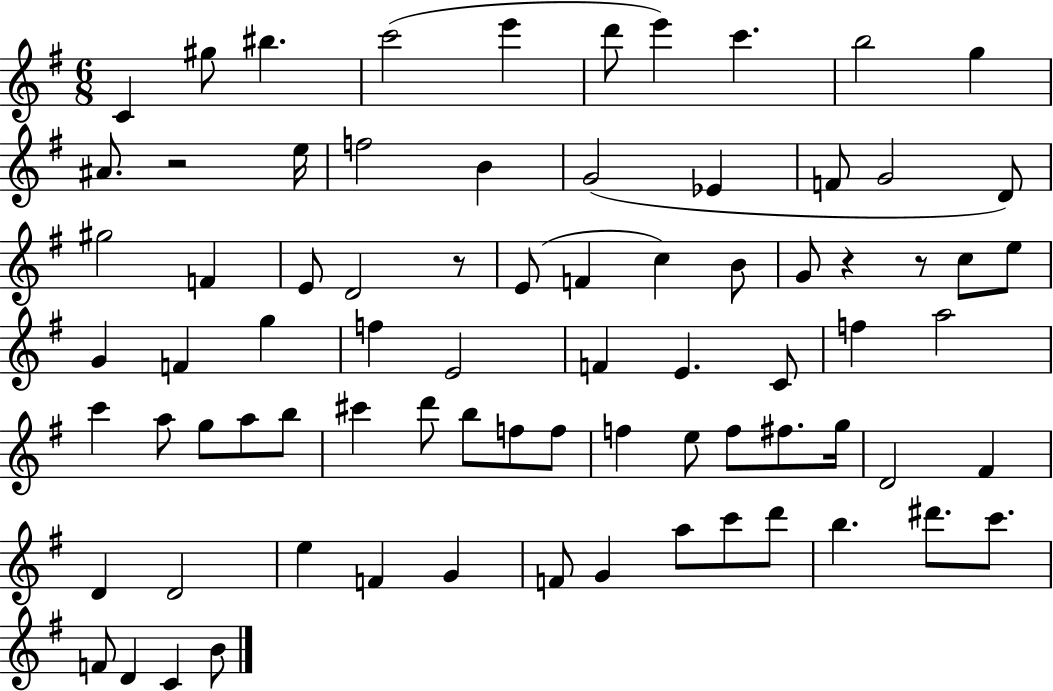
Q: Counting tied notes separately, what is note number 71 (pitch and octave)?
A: F4